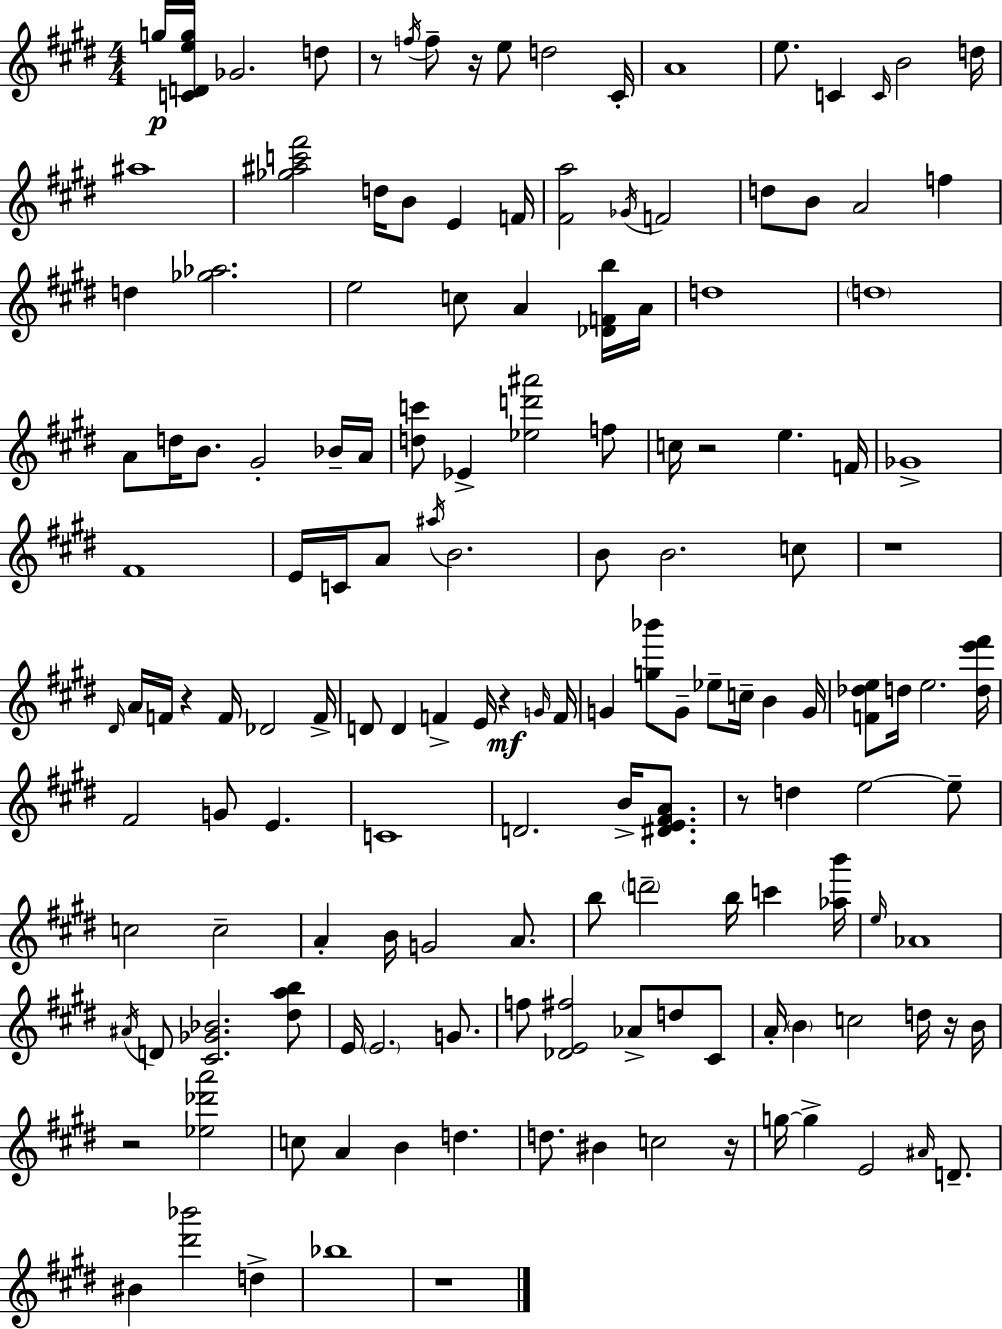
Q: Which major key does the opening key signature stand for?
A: E major